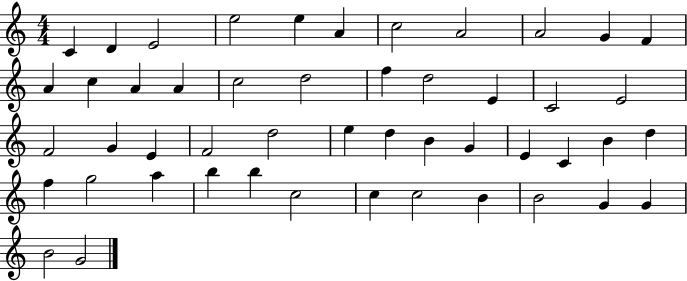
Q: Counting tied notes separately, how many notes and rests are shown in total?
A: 49